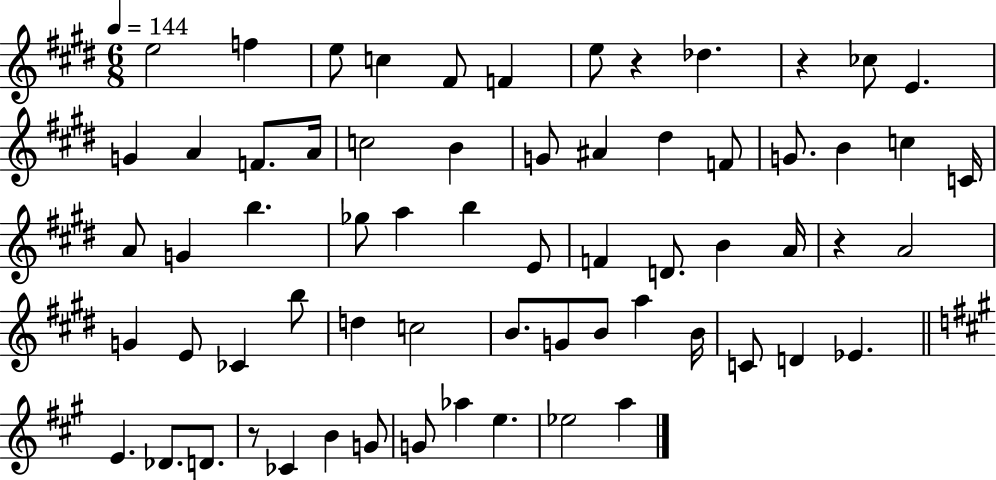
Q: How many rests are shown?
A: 4